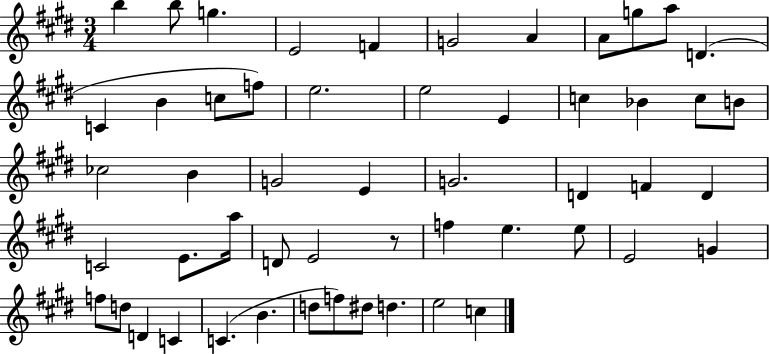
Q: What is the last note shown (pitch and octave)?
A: C5